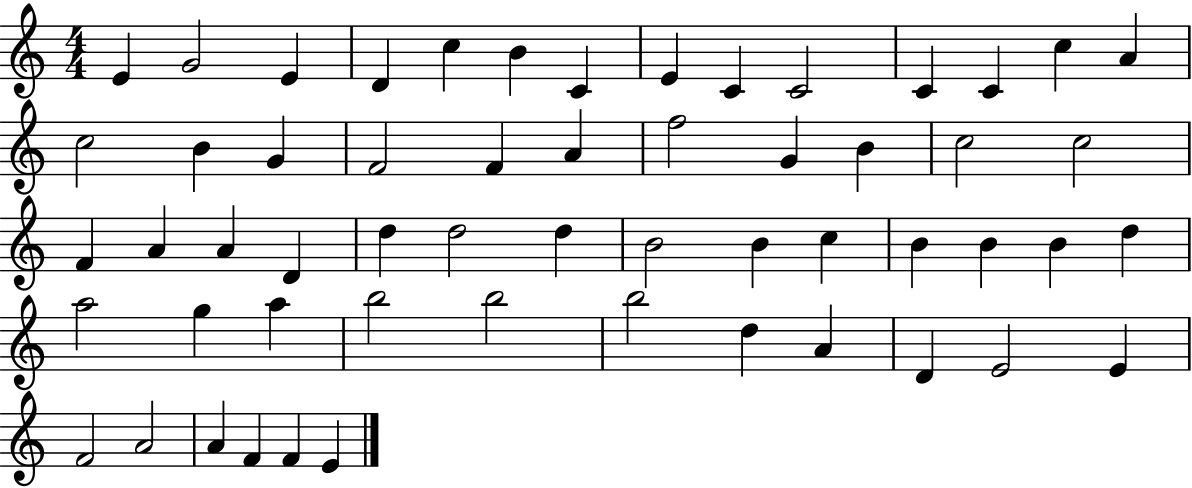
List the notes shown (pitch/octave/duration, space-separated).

E4/q G4/h E4/q D4/q C5/q B4/q C4/q E4/q C4/q C4/h C4/q C4/q C5/q A4/q C5/h B4/q G4/q F4/h F4/q A4/q F5/h G4/q B4/q C5/h C5/h F4/q A4/q A4/q D4/q D5/q D5/h D5/q B4/h B4/q C5/q B4/q B4/q B4/q D5/q A5/h G5/q A5/q B5/h B5/h B5/h D5/q A4/q D4/q E4/h E4/q F4/h A4/h A4/q F4/q F4/q E4/q